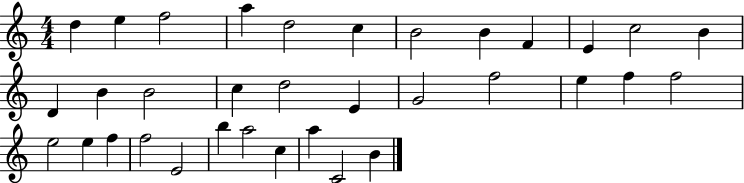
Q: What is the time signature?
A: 4/4